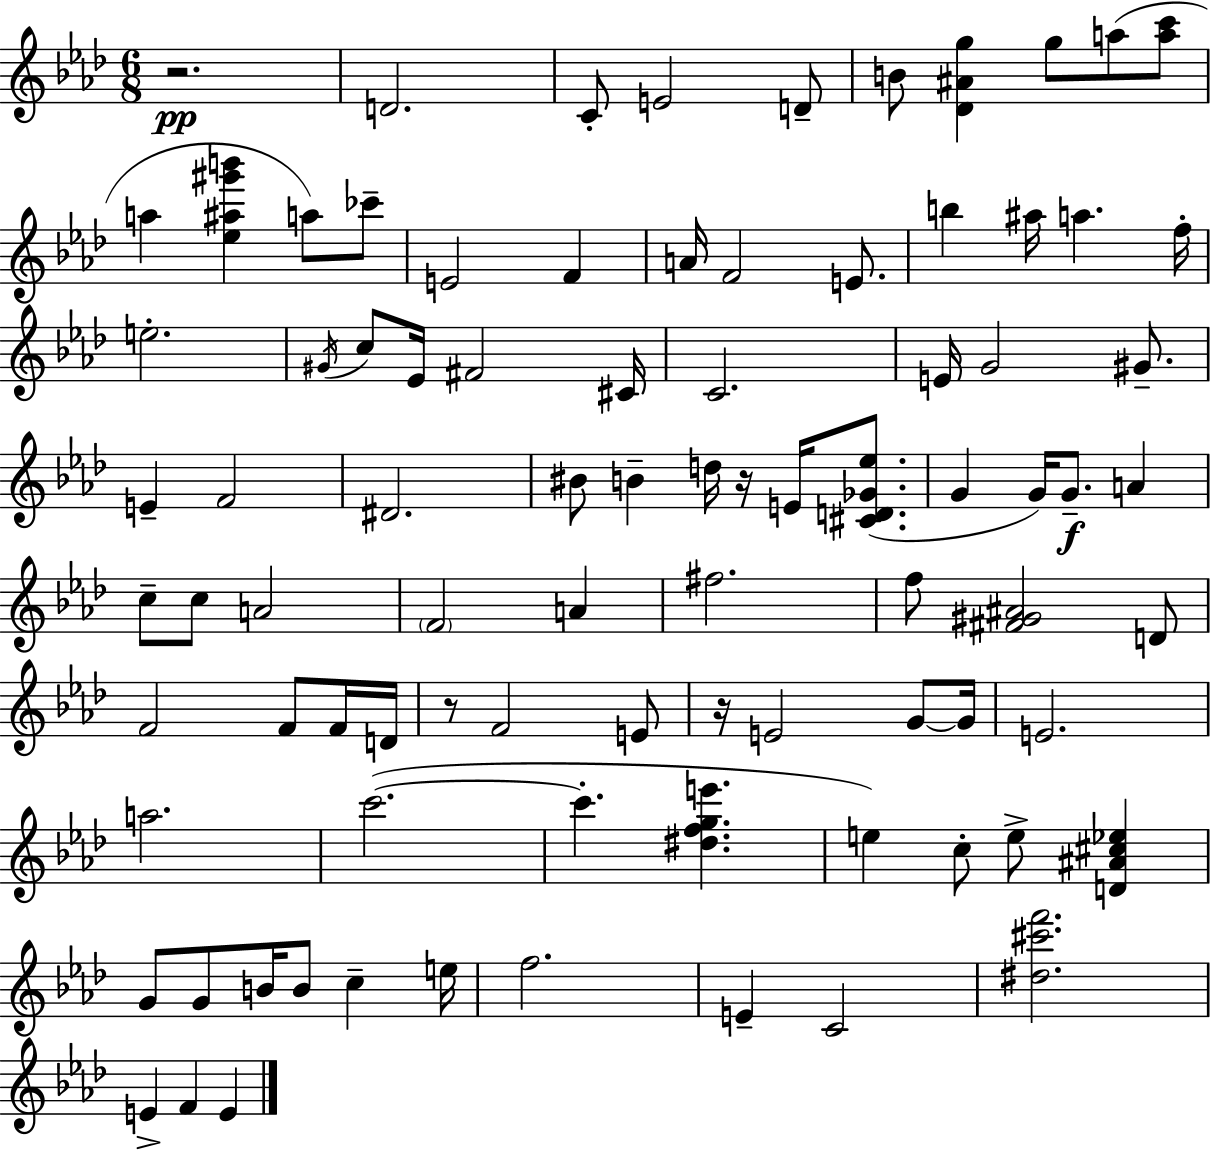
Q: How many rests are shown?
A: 4